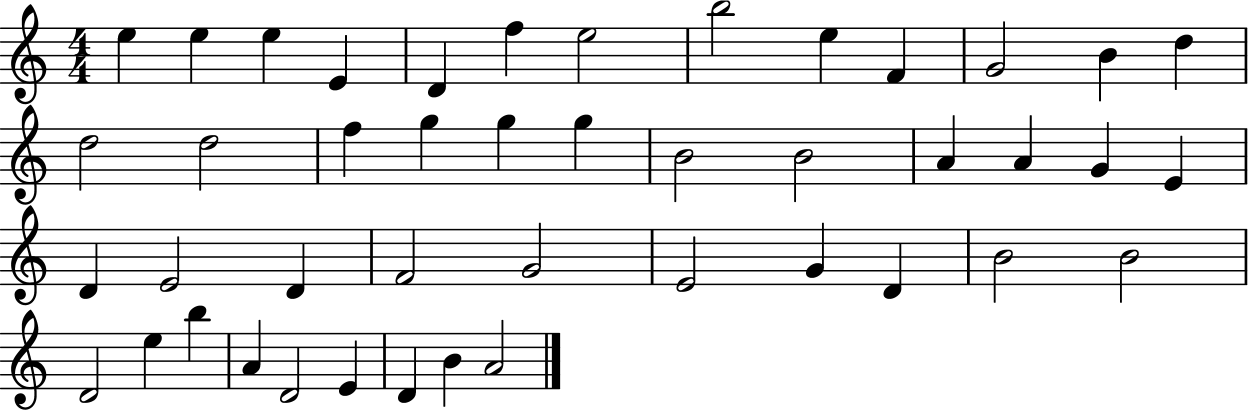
X:1
T:
M:4/4
L:1/8
K:C
e2 e2 e2 E2 | D2 f2 e4 | b4 e2 F2 | G4 B2 d2 |
d4 d4 | f2 g2 g2 g2 | B4 B4 | A2 A2 G2 E2 |
D2 E4 D2 | F4 G4 | E4 G2 D2 | B4 B4 |
D4 e2 b2 | A2 D4 E2 | D2 B2 A4 |]